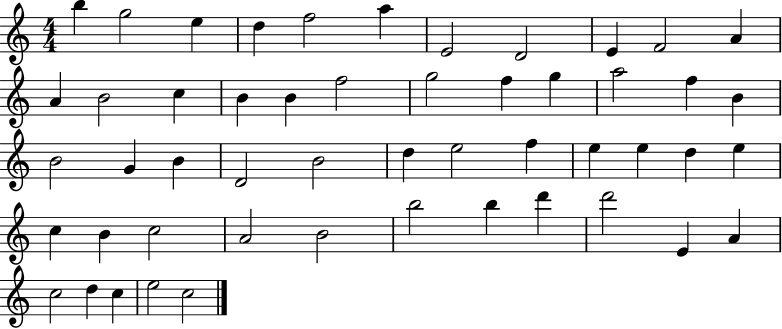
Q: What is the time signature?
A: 4/4